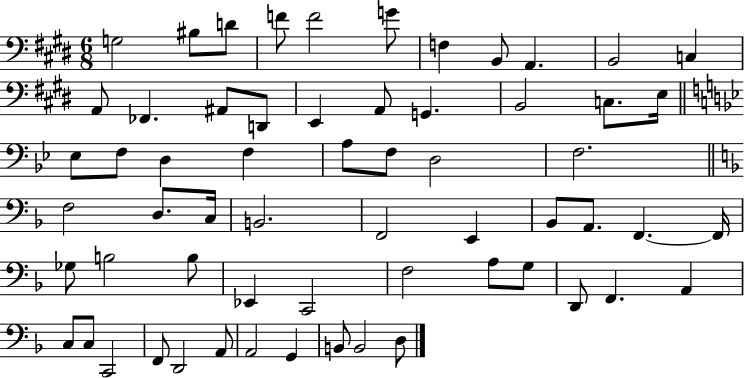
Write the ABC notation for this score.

X:1
T:
M:6/8
L:1/8
K:E clef=bass
=G,4 ^B, =D | =F =F4 =G | =F,2 B,, A,,3 | B,,4 =C,2 |
A,, _F,,3 ^A,, =D,, | E,,2 A,, =G,,3 | B,,4 =C,3/2 E,/2 ||
K:Bb clef=bass
E, F, D,2 F,2 | A, F, D,4 | F,6 ||
K:F clef=bass
F,4 D,3/2 C,/2 | =B,,6 | F,,4 E,,2 | B,, A,,3/2 F,,3- F,,/2 |
_G, =B,4 =B, | _E,,2 C,,4 | F,4 A, G, | D,, F,,3 A,,2 |
C, C, C,,4 | F,, D,,4 A,, | A,,4 G,,2 | =B,, =B,,4 D, |]